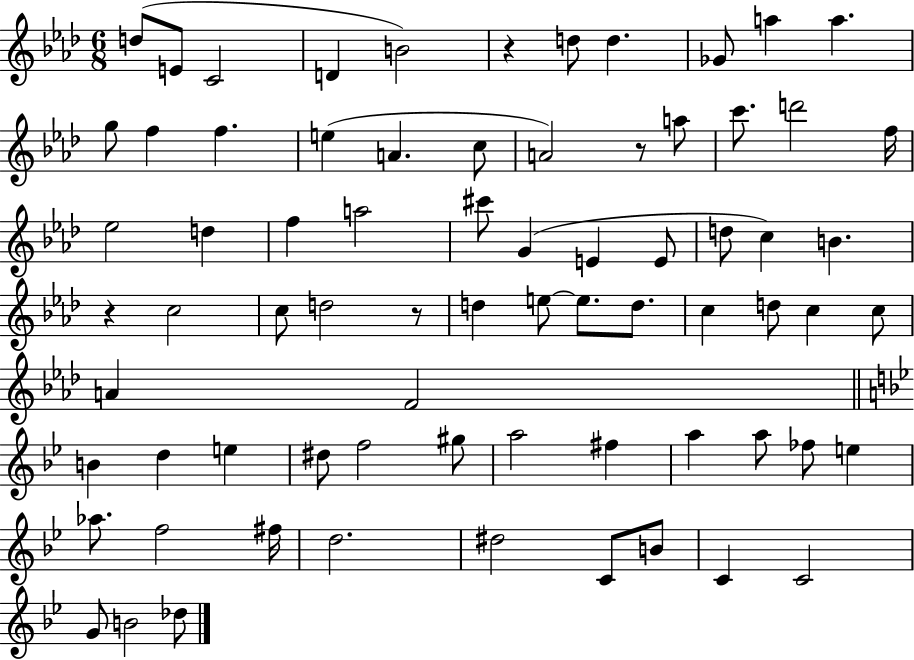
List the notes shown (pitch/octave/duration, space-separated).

D5/e E4/e C4/h D4/q B4/h R/q D5/e D5/q. Gb4/e A5/q A5/q. G5/e F5/q F5/q. E5/q A4/q. C5/e A4/h R/e A5/e C6/e. D6/h F5/s Eb5/h D5/q F5/q A5/h C#6/e G4/q E4/q E4/e D5/e C5/q B4/q. R/q C5/h C5/e D5/h R/e D5/q E5/e E5/e. D5/e. C5/q D5/e C5/q C5/e A4/q F4/h B4/q D5/q E5/q D#5/e F5/h G#5/e A5/h F#5/q A5/q A5/e Fb5/e E5/q Ab5/e. F5/h F#5/s D5/h. D#5/h C4/e B4/e C4/q C4/h G4/e B4/h Db5/e